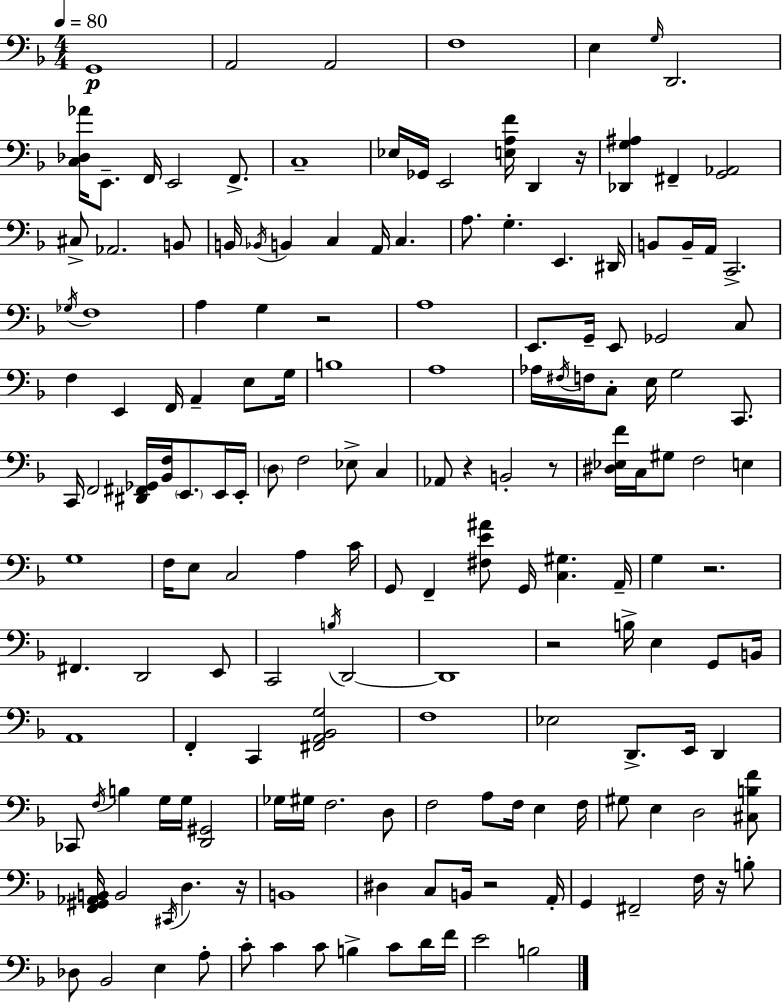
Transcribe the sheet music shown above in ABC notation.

X:1
T:
M:4/4
L:1/8
Q:1/4=80
K:Dm clef=bass
!p!G,,8 | A,,4 A,,4 | F,8 | E,2 {G,/2} D,,6 |
[C,_D,_A]/2 !tenuto!E,,3/2 F,,/2 E,,4 !accent!F,,3/2 | !tenuto!C,8 | _E,/2 _G,,/2 =E,,4 [=E,A,F]/2 D,,2 z/2 | [_D,,G,^A,]2 !tenuto!^F,,2 [G,,_A,,]4 |
!accent!^C, _A,,6 =B,, | =B,,/2 {/_B,,/2} =B,,2 C,2 A,,/2 C,3 | A,3/2 .G,3 E,,3 ^D,,/2 | =B,, !tenuto!=B,,/2 A,,/2 !accent!C,,6 |
{/_G,/2} F,8 | A,2 G,2 z4 | A,8 | E,,3/2 !tenuto!G,,/2 E,, _G,,4 C, |
F,2 E,,2 F,,/2 !tenuto!A,,2 E, G,/2 | =B,8 | A,8 | _A,/2 {/^F,/2} =F,/2 .C, E,/2 G,4 C,,3/2 |
C,,/2 F,,4 [^D,,^F,,_G,,]/2 [B,,=F,]/2 E,,3/2 E,,/2 .E,,/2 | D, F,4 !accent!_E, C,2 | _A,, z2 .=B,,4 z | [^D,_E,F]/2 C,/2 ^G, F,4 =E,2 |
G,8 | F,/2 E, C,4 A,2 C/2 | G,, !tenuto!F,,2 [^F,E^A] G,,/2 [C,^G,]3 !tenuto!=A,,/2 | G,2 z6 |
^F,,3 D,,4 E,, | C,,4 {/=B,/2} D,,4- | D,,8 | z4 !accent!=B,/2 E,2 G,, =B,,/2 |
A,,8 | .F,,2 C,,2 [^F,,A,,B,,G,]4 | F,8 | _E,4 !accent!D,,3/2 =E,,/2 D,,2 |
_C,, {/F,/2} =B,2 G,/2 G,/2 [D,,^G,,]4 | _G,/2 ^G,/2 F,6 D, | F,4 A, F,/2 E,2 F,/2 | ^G, E,2 D,4 [^C,=B,F] |
[F,,^G,,_A,,=B,,]/2 =B,,4 {/^C,,/2} D,3 z/2 | =B,,8 | ^D,2 C, =B,,/2 z4 .A,,/2 | G,,2 !tenuto!^F,,4 =F,/2 z/2 .=B, |
_D, B,,4 E,2 .A, | .C C2 C !accent!=B,2 C D/2 F/2 | E4 =B,4 |]